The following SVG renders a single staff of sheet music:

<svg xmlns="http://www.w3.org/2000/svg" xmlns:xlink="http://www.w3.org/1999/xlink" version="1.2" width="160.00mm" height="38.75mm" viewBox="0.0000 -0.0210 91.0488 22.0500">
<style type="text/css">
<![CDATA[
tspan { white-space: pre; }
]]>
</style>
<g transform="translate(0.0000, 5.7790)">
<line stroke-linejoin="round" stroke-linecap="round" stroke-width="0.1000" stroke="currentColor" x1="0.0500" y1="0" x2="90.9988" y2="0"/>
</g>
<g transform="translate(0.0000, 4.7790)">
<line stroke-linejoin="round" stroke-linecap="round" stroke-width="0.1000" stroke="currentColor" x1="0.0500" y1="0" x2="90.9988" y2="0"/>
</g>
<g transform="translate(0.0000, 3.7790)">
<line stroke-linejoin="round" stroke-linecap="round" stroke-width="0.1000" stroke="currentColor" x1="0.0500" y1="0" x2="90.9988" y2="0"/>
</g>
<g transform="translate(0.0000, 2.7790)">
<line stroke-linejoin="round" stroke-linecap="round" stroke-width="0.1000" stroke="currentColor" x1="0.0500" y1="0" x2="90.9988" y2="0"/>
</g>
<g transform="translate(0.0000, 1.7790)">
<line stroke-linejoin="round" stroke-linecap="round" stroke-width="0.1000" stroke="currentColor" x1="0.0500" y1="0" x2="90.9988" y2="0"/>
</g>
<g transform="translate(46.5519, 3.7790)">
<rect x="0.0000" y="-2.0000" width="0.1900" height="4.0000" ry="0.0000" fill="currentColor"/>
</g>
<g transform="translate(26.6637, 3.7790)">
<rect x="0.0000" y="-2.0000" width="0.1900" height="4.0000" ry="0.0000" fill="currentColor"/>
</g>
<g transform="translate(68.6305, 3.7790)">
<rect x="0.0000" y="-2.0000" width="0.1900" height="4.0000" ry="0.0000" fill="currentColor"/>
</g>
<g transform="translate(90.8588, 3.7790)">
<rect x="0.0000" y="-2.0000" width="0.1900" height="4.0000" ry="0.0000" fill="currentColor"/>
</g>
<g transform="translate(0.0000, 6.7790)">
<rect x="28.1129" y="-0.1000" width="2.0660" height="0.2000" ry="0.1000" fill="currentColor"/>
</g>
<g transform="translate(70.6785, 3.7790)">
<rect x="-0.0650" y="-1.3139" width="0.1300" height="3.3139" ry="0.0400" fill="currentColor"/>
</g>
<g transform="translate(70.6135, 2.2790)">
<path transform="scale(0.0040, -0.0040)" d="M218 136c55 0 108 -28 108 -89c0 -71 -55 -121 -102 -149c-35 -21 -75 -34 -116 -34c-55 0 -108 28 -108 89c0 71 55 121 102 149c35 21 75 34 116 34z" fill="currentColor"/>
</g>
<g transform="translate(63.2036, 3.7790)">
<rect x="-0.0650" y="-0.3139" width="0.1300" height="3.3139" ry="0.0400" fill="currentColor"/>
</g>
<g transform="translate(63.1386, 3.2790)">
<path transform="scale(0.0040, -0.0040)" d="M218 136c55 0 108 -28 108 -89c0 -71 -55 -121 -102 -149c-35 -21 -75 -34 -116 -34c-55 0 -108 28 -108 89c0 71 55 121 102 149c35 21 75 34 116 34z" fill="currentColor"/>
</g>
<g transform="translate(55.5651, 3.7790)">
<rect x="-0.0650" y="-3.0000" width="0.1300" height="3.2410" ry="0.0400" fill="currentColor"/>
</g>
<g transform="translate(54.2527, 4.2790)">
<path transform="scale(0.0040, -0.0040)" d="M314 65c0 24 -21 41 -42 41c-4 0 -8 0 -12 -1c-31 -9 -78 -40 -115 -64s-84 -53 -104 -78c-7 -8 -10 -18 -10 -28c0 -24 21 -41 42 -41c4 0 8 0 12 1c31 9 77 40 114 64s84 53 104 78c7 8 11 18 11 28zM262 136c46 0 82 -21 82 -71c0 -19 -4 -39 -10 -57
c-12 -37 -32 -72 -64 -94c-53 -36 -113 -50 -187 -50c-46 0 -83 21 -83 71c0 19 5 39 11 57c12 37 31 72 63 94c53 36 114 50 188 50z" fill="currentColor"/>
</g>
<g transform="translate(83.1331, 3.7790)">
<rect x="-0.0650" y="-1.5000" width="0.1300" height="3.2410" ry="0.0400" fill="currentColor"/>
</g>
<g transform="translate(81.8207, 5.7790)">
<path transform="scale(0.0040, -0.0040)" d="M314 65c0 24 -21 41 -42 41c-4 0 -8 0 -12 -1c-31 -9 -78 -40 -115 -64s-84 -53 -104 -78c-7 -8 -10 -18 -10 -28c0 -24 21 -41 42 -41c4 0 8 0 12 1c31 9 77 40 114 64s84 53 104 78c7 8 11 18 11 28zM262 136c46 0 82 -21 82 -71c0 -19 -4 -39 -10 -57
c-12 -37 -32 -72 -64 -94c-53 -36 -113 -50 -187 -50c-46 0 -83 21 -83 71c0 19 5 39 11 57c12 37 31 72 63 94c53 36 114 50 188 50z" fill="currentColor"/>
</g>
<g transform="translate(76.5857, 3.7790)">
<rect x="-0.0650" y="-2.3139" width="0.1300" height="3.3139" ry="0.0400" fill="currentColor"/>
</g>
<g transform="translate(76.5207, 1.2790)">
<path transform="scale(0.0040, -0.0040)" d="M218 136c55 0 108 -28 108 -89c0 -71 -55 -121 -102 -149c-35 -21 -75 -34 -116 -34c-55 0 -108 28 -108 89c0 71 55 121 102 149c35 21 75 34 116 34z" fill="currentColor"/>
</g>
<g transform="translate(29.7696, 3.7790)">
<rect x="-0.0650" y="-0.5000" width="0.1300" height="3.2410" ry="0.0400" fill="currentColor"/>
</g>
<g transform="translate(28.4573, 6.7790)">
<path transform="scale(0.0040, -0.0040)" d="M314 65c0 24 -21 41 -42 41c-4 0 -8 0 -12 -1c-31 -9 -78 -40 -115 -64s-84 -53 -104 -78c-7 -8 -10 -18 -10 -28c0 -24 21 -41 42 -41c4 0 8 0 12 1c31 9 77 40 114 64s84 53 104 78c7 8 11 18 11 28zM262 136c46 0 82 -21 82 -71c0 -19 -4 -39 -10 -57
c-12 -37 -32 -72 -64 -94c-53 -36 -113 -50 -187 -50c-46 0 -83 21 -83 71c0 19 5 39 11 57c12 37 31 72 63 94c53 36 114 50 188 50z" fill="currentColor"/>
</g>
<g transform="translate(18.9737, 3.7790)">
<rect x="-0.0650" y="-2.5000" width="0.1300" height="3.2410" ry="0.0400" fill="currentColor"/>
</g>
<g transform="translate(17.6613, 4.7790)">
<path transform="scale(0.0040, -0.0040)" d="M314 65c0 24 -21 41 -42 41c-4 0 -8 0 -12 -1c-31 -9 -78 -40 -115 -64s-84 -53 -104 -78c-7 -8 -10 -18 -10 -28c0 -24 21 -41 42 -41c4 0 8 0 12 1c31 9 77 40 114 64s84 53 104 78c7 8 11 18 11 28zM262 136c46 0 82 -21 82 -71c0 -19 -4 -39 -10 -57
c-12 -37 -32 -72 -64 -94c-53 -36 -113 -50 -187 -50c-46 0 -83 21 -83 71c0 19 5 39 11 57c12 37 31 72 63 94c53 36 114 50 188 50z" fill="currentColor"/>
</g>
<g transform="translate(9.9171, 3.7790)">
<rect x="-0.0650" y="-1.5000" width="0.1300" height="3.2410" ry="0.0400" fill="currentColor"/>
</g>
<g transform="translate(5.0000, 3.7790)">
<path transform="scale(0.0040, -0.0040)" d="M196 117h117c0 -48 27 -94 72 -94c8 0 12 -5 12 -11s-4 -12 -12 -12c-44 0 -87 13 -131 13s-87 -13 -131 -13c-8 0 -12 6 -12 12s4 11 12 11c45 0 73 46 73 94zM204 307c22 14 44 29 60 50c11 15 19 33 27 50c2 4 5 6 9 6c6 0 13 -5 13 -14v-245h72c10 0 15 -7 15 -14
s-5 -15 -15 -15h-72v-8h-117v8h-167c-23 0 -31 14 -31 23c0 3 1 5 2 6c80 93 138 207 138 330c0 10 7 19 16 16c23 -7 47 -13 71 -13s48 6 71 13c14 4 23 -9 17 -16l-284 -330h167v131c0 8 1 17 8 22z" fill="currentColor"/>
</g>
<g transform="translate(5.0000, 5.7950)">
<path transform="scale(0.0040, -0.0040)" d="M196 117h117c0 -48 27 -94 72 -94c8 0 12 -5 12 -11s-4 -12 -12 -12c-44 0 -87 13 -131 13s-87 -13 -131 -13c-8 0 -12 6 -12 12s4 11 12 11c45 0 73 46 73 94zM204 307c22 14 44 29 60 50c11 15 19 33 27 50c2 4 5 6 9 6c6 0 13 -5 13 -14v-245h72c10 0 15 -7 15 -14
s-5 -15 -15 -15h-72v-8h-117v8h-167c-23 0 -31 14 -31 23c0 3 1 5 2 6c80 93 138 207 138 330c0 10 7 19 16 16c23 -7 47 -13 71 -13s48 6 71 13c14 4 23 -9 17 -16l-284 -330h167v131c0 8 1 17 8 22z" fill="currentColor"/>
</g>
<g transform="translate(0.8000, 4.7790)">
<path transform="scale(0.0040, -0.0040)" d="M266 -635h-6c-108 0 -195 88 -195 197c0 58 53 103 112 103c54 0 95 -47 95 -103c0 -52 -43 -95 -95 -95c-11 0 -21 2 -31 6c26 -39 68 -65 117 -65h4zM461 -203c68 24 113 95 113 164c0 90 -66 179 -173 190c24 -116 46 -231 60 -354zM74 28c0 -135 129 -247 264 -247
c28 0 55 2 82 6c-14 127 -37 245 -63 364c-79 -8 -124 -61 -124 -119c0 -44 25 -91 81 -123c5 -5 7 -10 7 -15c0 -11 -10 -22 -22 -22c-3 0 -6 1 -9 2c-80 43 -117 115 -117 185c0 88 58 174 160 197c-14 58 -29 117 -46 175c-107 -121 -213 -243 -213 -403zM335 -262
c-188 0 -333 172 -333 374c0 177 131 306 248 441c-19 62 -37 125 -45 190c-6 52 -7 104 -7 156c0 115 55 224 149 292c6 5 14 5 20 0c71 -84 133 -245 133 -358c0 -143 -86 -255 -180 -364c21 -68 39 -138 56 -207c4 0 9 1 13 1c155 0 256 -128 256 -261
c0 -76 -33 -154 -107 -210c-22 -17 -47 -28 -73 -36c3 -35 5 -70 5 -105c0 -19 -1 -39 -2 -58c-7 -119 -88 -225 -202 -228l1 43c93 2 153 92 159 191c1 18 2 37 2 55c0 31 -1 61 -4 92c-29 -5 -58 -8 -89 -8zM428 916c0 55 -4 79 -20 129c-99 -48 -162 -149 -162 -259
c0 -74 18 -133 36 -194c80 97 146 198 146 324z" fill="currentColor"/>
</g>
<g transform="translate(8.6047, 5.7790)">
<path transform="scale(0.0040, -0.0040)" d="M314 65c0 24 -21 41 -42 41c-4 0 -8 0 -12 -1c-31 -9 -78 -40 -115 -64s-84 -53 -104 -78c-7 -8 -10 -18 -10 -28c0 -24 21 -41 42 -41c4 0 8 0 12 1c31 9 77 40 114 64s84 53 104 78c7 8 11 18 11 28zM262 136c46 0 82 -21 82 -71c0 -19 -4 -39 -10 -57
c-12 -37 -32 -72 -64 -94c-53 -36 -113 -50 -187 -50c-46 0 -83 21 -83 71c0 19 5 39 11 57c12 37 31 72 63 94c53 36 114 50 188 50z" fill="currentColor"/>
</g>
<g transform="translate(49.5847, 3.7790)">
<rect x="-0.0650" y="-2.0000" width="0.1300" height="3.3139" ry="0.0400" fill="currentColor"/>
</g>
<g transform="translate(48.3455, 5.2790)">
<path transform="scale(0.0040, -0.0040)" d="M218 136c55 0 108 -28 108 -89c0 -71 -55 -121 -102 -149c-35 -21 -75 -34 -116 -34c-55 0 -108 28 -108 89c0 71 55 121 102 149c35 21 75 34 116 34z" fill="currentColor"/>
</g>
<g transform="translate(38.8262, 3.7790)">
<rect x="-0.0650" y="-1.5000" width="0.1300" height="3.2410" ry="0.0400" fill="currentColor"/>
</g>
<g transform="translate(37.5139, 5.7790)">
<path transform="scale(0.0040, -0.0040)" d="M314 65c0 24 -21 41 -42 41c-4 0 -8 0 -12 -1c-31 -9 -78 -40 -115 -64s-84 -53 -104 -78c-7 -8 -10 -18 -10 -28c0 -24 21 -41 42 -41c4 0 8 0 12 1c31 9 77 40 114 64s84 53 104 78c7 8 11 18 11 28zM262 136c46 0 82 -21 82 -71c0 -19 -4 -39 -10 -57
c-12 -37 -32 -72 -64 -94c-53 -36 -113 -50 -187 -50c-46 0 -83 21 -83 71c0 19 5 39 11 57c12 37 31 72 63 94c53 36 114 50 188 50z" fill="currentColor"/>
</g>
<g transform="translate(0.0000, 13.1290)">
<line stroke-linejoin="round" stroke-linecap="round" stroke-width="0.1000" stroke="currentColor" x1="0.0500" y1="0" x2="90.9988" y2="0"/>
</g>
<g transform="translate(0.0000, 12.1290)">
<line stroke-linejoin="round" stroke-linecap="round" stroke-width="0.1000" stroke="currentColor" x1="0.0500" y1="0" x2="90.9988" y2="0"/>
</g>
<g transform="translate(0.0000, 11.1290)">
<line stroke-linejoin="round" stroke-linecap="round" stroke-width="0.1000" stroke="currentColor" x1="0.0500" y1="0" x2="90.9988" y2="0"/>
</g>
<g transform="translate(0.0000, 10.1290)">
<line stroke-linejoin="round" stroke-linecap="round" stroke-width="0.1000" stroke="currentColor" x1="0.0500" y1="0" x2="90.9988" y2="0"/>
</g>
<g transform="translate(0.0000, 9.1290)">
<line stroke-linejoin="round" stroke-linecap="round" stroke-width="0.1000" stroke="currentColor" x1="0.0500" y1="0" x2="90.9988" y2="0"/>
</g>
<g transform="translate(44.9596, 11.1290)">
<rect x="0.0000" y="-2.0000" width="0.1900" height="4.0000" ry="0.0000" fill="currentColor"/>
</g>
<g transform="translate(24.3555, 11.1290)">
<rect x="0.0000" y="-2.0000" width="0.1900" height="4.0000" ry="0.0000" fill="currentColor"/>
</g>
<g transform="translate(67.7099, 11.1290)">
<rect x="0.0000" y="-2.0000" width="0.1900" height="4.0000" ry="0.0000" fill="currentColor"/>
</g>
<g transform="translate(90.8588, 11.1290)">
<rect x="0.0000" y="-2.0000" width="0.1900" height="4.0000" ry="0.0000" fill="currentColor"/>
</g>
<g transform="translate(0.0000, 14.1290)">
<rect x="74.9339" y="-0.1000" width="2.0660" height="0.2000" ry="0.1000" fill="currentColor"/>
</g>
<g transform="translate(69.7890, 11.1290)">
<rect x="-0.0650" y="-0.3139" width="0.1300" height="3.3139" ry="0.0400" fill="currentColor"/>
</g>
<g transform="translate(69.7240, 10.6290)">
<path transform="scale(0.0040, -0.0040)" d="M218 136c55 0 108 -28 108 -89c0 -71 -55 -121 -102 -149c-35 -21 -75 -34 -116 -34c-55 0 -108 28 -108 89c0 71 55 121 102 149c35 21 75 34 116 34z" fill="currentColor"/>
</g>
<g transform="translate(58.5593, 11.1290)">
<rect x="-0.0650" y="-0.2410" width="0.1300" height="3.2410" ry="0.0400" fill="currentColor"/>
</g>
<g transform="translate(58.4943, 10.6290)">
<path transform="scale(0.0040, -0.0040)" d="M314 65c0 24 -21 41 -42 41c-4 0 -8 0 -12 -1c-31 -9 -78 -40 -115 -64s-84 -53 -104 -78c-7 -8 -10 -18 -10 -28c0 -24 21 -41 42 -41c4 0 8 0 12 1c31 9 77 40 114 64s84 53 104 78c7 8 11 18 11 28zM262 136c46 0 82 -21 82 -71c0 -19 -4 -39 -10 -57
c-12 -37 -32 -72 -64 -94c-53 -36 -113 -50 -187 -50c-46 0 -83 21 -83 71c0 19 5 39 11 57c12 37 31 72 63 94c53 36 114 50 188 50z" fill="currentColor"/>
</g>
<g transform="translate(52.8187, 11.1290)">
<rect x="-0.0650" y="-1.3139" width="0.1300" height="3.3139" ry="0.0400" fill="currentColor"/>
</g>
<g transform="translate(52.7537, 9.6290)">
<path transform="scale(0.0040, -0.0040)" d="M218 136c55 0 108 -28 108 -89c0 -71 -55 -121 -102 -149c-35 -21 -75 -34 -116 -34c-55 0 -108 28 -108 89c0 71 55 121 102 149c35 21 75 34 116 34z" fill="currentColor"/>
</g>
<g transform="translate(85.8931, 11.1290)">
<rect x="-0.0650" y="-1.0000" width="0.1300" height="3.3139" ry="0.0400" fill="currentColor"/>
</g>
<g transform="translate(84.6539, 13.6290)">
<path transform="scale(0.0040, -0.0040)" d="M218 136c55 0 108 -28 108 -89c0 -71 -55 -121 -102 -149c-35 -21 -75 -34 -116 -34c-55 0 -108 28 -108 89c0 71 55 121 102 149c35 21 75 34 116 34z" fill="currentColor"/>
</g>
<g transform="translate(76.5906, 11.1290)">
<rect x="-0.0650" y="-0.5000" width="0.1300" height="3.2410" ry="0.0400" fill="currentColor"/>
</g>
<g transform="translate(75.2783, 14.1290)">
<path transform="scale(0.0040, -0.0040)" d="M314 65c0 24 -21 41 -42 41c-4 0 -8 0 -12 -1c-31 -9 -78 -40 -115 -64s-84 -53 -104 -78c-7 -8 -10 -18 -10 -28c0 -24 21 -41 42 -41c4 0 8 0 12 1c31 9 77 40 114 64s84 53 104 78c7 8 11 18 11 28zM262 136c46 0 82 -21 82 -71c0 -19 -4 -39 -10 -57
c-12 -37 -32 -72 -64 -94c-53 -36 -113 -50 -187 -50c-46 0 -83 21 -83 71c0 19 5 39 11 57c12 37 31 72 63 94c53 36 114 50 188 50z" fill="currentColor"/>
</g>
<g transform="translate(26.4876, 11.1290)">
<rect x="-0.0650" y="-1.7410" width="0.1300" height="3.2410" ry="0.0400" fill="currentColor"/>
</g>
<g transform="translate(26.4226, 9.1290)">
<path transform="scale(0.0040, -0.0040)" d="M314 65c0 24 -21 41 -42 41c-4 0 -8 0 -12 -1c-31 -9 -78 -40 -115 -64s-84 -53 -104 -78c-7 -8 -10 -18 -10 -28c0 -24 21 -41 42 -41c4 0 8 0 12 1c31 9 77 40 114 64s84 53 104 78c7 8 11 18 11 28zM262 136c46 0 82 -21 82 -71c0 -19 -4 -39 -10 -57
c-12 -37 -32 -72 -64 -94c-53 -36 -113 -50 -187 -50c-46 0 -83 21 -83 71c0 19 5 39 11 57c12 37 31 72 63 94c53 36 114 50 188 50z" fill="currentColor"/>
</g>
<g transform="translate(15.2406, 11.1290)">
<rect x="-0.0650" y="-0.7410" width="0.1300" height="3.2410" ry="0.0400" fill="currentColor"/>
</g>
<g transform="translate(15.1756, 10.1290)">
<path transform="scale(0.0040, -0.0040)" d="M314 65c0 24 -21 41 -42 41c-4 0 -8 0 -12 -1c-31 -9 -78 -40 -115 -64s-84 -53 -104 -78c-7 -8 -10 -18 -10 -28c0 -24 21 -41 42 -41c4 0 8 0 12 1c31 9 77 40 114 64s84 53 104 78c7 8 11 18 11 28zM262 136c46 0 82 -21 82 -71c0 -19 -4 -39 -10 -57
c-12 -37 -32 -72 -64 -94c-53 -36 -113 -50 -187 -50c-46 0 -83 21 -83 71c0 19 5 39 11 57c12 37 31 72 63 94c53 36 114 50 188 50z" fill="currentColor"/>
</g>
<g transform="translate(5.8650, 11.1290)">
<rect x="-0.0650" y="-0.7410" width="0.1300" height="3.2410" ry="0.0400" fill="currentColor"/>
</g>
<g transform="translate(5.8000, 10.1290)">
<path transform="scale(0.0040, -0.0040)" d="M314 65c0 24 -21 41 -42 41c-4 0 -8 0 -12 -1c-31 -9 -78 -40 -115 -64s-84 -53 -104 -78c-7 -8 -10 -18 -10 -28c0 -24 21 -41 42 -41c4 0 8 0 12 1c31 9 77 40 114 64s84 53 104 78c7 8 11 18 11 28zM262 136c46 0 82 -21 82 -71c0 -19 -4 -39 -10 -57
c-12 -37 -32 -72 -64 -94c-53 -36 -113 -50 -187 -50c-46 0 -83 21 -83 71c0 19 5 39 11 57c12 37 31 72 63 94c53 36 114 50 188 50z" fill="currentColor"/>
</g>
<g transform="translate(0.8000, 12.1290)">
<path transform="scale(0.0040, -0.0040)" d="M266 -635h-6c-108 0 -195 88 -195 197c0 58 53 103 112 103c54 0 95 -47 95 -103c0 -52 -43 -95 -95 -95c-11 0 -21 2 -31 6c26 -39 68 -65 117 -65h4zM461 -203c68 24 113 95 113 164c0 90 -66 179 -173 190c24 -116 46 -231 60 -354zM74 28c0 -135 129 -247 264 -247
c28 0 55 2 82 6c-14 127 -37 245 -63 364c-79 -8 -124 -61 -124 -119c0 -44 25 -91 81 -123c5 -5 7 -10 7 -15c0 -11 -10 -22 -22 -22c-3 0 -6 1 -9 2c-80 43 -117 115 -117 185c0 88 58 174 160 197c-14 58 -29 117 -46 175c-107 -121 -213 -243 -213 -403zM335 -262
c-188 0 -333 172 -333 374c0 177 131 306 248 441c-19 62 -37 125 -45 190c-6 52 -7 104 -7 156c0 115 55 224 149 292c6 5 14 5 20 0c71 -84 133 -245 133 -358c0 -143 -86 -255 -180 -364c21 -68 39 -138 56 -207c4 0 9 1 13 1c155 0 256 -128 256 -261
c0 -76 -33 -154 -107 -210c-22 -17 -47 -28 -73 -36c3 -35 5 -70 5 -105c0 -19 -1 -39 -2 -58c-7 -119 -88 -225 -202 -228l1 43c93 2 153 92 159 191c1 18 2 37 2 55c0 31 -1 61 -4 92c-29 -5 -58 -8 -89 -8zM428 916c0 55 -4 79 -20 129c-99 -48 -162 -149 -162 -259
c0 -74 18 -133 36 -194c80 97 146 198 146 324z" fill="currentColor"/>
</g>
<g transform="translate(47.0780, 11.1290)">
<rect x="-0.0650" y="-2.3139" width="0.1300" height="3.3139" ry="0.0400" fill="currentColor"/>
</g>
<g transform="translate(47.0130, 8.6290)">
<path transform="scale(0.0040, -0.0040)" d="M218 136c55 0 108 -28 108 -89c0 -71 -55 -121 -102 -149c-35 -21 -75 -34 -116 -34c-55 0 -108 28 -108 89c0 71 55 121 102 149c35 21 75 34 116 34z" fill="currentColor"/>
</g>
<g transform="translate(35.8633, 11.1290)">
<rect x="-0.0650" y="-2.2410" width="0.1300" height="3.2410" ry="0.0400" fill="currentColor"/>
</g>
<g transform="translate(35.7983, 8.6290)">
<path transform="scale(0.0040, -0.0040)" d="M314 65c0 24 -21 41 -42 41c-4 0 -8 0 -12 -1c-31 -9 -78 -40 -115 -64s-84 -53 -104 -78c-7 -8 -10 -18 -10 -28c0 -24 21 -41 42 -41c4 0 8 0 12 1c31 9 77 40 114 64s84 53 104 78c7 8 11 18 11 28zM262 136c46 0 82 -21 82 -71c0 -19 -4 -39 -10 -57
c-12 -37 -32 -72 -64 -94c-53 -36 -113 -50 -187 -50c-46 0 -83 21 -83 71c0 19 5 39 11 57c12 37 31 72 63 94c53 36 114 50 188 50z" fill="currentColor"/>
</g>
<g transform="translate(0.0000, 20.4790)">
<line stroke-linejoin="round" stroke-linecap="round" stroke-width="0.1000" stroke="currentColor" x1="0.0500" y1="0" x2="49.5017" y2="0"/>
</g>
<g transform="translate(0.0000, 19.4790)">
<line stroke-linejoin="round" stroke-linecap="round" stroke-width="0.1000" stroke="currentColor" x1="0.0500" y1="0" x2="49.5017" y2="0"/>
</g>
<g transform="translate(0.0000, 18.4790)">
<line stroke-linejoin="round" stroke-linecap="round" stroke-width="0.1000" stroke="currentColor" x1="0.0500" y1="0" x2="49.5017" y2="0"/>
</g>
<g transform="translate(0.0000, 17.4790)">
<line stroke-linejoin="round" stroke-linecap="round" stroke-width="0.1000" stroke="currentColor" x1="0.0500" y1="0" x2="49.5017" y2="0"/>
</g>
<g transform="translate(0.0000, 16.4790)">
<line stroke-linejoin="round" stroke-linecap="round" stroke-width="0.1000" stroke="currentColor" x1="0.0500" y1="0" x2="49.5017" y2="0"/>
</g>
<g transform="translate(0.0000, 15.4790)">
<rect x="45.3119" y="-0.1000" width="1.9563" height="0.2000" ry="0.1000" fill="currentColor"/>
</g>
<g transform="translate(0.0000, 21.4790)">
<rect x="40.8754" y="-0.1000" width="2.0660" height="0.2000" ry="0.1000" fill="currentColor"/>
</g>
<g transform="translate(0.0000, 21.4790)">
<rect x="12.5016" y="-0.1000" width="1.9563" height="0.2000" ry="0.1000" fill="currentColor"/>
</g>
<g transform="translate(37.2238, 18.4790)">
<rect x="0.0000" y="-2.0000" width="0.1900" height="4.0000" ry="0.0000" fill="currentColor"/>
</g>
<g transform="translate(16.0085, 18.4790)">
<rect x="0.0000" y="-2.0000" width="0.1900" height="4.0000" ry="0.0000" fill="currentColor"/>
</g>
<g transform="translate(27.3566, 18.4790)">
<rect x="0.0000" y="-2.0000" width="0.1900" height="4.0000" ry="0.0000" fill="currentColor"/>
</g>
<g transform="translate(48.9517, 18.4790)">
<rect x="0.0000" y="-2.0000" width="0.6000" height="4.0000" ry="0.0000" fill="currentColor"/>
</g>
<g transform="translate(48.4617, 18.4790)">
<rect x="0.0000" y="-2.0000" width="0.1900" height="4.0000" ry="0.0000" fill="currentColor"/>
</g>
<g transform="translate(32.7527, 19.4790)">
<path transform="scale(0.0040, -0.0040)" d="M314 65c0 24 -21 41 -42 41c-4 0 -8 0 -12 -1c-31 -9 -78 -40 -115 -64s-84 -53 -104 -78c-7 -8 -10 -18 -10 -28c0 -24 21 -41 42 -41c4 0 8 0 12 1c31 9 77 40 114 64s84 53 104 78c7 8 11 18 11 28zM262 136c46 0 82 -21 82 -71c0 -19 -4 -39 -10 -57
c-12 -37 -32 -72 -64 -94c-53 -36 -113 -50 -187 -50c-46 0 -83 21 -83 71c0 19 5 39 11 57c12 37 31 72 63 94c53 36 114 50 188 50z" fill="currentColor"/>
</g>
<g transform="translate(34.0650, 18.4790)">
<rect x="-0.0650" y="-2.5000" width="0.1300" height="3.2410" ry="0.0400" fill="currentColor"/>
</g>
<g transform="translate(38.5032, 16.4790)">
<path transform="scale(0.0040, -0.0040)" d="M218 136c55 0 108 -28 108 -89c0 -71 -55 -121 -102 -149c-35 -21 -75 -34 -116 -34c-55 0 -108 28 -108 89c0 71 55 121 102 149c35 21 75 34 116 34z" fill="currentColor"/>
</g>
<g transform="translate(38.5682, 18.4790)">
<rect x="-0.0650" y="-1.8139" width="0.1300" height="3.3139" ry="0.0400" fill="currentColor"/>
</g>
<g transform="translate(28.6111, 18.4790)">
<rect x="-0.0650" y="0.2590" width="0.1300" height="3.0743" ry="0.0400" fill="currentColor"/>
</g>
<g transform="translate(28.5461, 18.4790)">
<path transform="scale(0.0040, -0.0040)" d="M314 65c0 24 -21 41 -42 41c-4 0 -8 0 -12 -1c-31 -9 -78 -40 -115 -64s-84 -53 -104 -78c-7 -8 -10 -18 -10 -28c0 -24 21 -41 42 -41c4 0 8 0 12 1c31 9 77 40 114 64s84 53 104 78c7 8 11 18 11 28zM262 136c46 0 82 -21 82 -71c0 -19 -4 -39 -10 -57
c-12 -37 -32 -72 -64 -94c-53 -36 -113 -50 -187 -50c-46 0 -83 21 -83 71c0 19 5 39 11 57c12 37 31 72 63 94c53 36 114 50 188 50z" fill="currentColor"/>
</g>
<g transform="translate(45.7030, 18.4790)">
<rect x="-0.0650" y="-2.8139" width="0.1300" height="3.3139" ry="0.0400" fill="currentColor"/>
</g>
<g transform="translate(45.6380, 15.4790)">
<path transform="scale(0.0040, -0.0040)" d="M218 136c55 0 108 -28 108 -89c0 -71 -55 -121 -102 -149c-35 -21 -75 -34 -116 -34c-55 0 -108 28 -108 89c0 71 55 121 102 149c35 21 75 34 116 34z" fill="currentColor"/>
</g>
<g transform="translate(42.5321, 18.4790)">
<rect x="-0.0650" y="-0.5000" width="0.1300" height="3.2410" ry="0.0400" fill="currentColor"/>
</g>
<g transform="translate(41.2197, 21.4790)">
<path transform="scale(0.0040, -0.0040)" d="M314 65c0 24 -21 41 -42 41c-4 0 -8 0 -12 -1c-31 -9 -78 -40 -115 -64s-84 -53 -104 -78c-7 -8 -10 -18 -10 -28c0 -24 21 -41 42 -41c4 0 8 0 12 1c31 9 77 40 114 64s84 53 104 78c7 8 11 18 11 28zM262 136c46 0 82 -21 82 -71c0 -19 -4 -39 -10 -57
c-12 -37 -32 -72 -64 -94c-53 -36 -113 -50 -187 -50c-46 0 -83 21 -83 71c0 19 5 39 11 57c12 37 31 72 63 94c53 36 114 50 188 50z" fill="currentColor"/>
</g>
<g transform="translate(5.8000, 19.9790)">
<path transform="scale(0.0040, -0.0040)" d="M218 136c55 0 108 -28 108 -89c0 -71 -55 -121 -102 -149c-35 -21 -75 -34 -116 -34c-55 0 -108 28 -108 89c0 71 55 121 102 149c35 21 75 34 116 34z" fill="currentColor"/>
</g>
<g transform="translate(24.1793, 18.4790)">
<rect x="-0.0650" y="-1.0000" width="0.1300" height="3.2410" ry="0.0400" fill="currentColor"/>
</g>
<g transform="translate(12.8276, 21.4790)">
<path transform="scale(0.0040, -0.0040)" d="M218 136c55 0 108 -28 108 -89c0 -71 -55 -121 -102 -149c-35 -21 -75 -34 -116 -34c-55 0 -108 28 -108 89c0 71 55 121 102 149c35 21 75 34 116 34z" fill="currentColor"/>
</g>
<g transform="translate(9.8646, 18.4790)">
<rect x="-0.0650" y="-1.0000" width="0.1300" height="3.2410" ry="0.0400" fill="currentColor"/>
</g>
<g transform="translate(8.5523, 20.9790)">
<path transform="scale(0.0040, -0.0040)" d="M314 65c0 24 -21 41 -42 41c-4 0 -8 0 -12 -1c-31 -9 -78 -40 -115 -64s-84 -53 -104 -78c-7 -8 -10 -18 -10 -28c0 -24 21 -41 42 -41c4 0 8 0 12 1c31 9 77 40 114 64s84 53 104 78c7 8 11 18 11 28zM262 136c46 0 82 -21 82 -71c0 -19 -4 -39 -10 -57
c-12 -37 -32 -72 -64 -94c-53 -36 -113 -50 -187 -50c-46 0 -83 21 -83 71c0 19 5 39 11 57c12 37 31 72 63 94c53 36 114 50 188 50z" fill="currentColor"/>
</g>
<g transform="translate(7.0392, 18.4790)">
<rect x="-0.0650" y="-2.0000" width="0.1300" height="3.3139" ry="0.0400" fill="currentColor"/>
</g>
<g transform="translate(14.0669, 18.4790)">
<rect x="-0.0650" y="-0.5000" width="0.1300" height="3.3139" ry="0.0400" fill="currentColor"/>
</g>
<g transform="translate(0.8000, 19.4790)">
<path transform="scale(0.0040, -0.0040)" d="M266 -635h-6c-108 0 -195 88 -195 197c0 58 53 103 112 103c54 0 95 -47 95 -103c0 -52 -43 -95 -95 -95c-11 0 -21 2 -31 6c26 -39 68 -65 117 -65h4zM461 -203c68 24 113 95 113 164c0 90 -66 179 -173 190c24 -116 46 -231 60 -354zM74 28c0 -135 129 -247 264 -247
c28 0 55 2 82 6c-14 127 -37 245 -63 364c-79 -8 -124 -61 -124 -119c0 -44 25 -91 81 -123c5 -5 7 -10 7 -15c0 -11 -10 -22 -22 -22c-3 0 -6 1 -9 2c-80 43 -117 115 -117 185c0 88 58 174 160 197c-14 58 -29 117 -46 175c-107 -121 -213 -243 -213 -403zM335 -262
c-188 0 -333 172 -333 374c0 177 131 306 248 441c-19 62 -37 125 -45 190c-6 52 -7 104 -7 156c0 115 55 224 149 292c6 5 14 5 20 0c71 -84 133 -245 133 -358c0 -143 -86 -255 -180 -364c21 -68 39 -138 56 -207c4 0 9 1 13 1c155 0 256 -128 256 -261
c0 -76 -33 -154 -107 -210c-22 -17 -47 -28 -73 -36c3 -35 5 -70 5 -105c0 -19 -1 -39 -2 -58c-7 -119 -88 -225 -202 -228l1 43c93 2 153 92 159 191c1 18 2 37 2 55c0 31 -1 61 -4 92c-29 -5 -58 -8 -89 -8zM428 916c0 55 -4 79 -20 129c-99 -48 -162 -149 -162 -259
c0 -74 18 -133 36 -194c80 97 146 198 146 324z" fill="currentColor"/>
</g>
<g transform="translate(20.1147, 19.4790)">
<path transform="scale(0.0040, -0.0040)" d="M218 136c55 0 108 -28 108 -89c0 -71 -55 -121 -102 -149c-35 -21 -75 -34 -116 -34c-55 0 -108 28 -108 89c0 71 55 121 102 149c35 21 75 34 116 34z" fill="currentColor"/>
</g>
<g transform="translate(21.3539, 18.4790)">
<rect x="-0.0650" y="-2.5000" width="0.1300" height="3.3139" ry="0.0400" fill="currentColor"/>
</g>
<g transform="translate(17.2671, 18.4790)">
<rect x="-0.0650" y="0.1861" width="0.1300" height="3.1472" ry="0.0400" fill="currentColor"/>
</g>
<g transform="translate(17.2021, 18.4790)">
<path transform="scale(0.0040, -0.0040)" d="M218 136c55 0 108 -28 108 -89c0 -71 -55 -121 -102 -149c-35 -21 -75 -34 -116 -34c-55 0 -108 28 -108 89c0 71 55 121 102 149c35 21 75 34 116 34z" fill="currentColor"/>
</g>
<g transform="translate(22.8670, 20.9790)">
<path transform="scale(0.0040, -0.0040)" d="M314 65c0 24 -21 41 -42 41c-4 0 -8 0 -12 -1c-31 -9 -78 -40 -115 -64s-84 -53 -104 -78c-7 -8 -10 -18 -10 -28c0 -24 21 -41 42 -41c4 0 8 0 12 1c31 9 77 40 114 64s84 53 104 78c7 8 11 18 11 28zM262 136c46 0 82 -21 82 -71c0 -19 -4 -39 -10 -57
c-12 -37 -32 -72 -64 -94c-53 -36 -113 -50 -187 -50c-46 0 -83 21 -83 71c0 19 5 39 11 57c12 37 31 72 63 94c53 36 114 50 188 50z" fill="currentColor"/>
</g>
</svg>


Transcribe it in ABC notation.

X:1
T:
M:4/4
L:1/8
K:C
E4 G4 | C4 E4 | F2 A4 c2 | e2 g2 E4 |
d4 d4 | f4 g4 | g2 e2 c4 | c2 C4 D2 |
F2 D4 C2 | B2 G2 D4 | B4 G4 | f2 C4 a2 |]